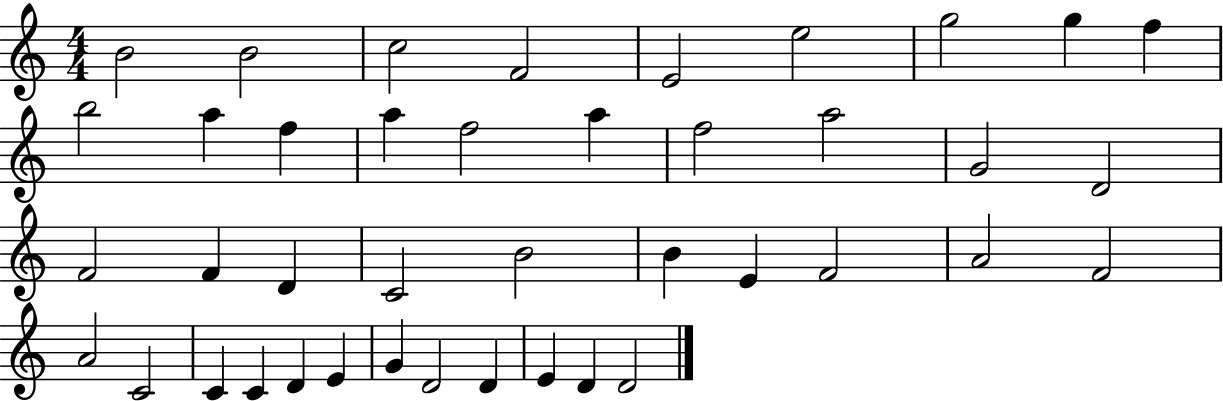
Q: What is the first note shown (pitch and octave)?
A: B4